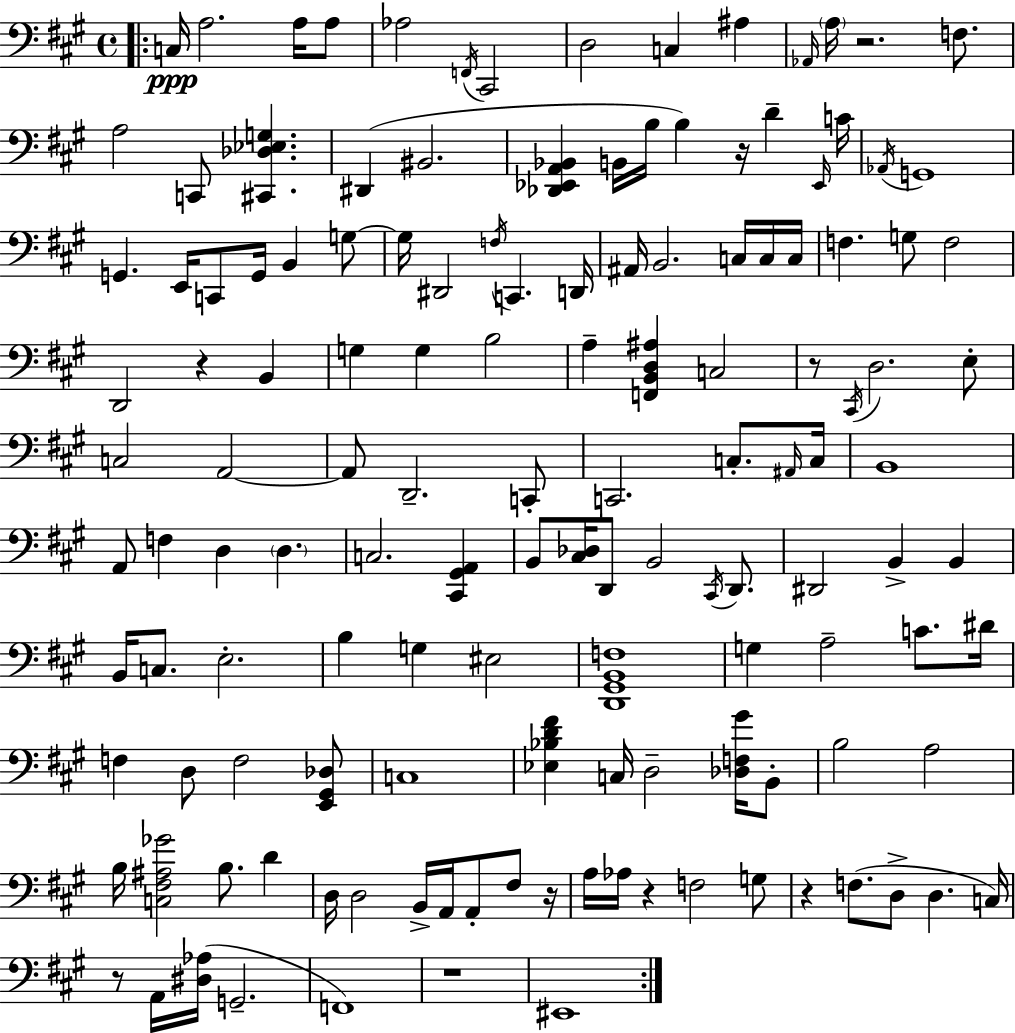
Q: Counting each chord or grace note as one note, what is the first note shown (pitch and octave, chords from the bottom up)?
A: C3